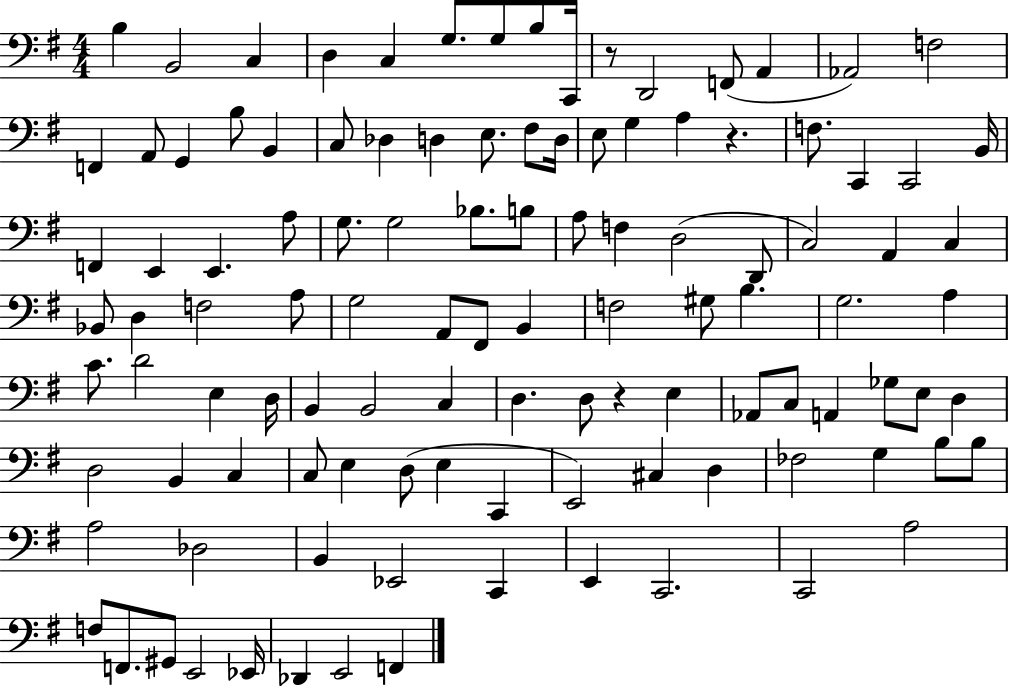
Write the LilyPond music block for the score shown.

{
  \clef bass
  \numericTimeSignature
  \time 4/4
  \key g \major
  b4 b,2 c4 | d4 c4 g8. g8 b8 c,16 | r8 d,2 f,8( a,4 | aes,2) f2 | \break f,4 a,8 g,4 b8 b,4 | c8 des4 d4 e8. fis8 d16 | e8 g4 a4 r4. | f8. c,4 c,2 b,16 | \break f,4 e,4 e,4. a8 | g8. g2 bes8. b8 | a8 f4 d2( d,8 | c2) a,4 c4 | \break bes,8 d4 f2 a8 | g2 a,8 fis,8 b,4 | f2 gis8 b4. | g2. a4 | \break c'8. d'2 e4 d16 | b,4 b,2 c4 | d4. d8 r4 e4 | aes,8 c8 a,4 ges8 e8 d4 | \break d2 b,4 c4 | c8 e4 d8( e4 c,4 | e,2) cis4 d4 | fes2 g4 b8 b8 | \break a2 des2 | b,4 ees,2 c,4 | e,4 c,2. | c,2 a2 | \break f8 f,8. gis,8 e,2 ees,16 | des,4 e,2 f,4 | \bar "|."
}